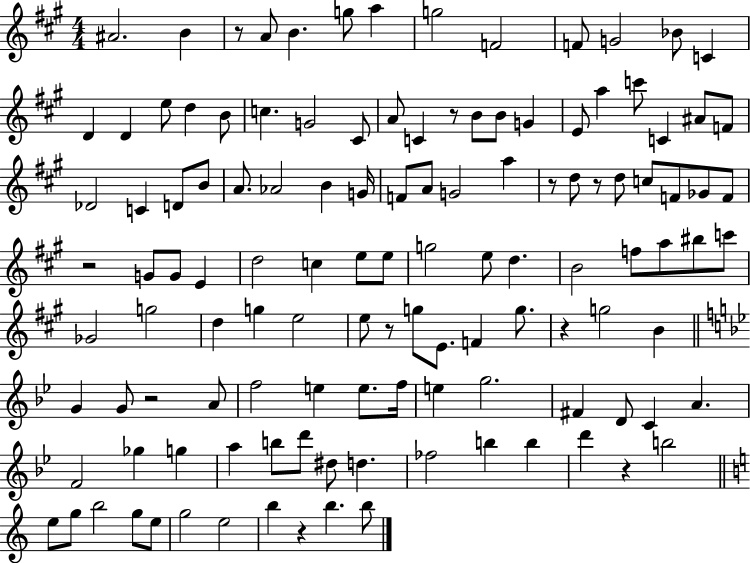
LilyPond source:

{
  \clef treble
  \numericTimeSignature
  \time 4/4
  \key a \major
  ais'2. b'4 | r8 a'8 b'4. g''8 a''4 | g''2 f'2 | f'8 g'2 bes'8 c'4 | \break d'4 d'4 e''8 d''4 b'8 | c''4. g'2 cis'8 | a'8 c'4 r8 b'8 b'8 g'4 | e'8 a''4 c'''8 c'4 ais'8 f'8 | \break des'2 c'4 d'8 b'8 | a'8. aes'2 b'4 g'16 | f'8 a'8 g'2 a''4 | r8 d''8 r8 d''8 c''8 f'8 ges'8 f'8 | \break r2 g'8 g'8 e'4 | d''2 c''4 e''8 e''8 | g''2 e''8 d''4. | b'2 f''8 a''8 bis''8 c'''8 | \break ges'2 g''2 | d''4 g''4 e''2 | e''8 r8 g''8 e'8. f'4 g''8. | r4 g''2 b'4 | \break \bar "||" \break \key bes \major g'4 g'8 r2 a'8 | f''2 e''4 e''8. f''16 | e''4 g''2. | fis'4 d'8 c'4 a'4. | \break f'2 ges''4 g''4 | a''4 b''8 d'''8 dis''8 d''4. | fes''2 b''4 b''4 | d'''4 r4 b''2 | \break \bar "||" \break \key a \minor e''8 g''8 b''2 g''8 e''8 | g''2 e''2 | b''4 r4 b''4. b''8 | \bar "|."
}